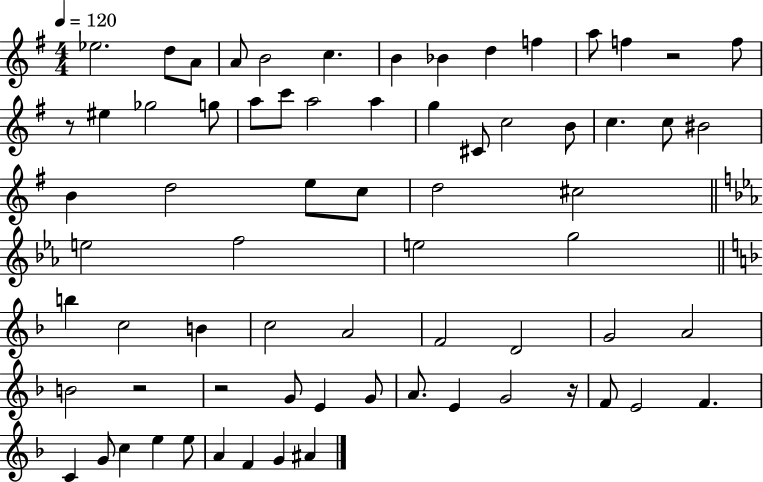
Eb5/h. D5/e A4/e A4/e B4/h C5/q. B4/q Bb4/q D5/q F5/q A5/e F5/q R/h F5/e R/e E#5/q Gb5/h G5/e A5/e C6/e A5/h A5/q G5/q C#4/e C5/h B4/e C5/q. C5/e B#4/h B4/q D5/h E5/e C5/e D5/h C#5/h E5/h F5/h E5/h G5/h B5/q C5/h B4/q C5/h A4/h F4/h D4/h G4/h A4/h B4/h R/h R/h G4/e E4/q G4/e A4/e. E4/q G4/h R/s F4/e E4/h F4/q. C4/q G4/e C5/q E5/q E5/e A4/q F4/q G4/q A#4/q